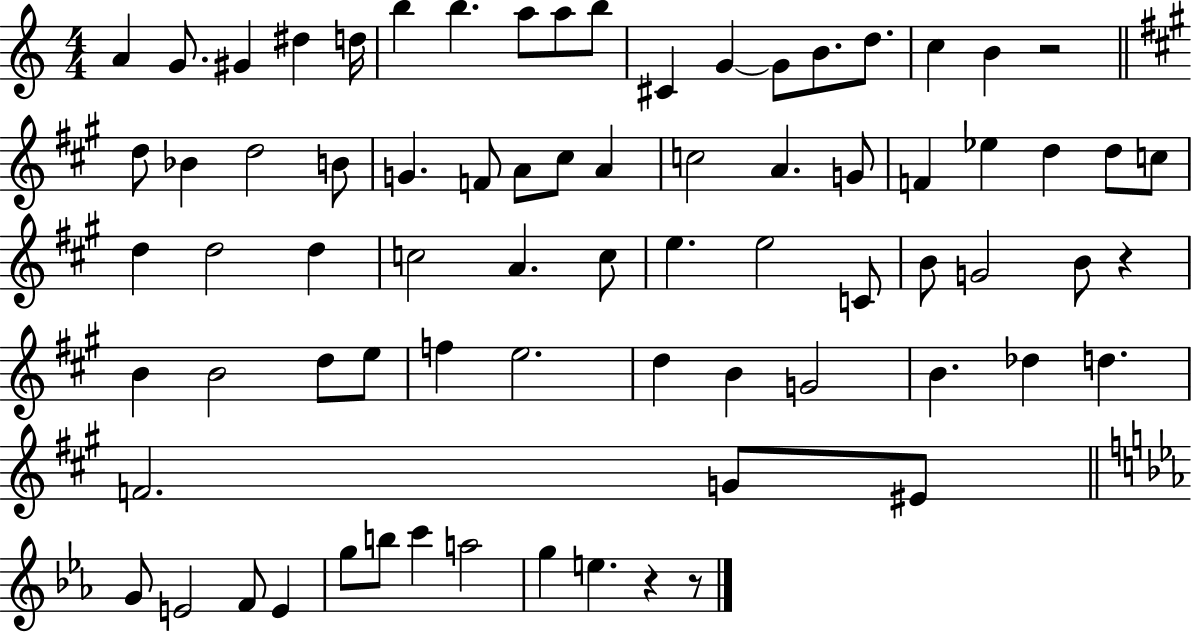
{
  \clef treble
  \numericTimeSignature
  \time 4/4
  \key c \major
  a'4 g'8. gis'4 dis''4 d''16 | b''4 b''4. a''8 a''8 b''8 | cis'4 g'4~ g'8 b'8. d''8. | c''4 b'4 r2 | \break \bar "||" \break \key a \major d''8 bes'4 d''2 b'8 | g'4. f'8 a'8 cis''8 a'4 | c''2 a'4. g'8 | f'4 ees''4 d''4 d''8 c''8 | \break d''4 d''2 d''4 | c''2 a'4. c''8 | e''4. e''2 c'8 | b'8 g'2 b'8 r4 | \break b'4 b'2 d''8 e''8 | f''4 e''2. | d''4 b'4 g'2 | b'4. des''4 d''4. | \break f'2. g'8 eis'8 | \bar "||" \break \key c \minor g'8 e'2 f'8 e'4 | g''8 b''8 c'''4 a''2 | g''4 e''4. r4 r8 | \bar "|."
}